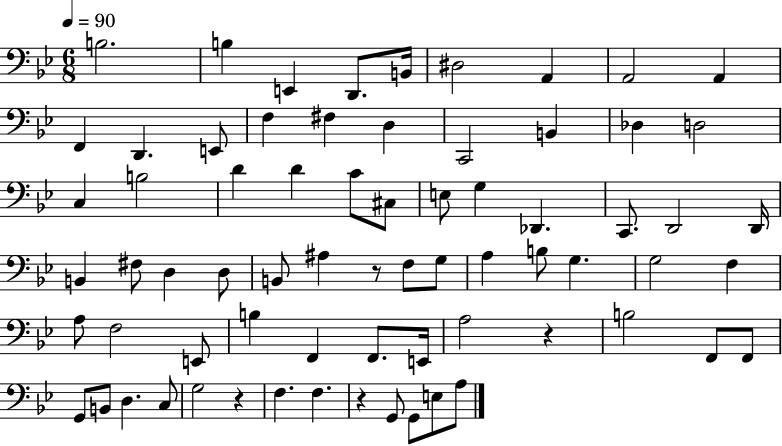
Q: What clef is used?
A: bass